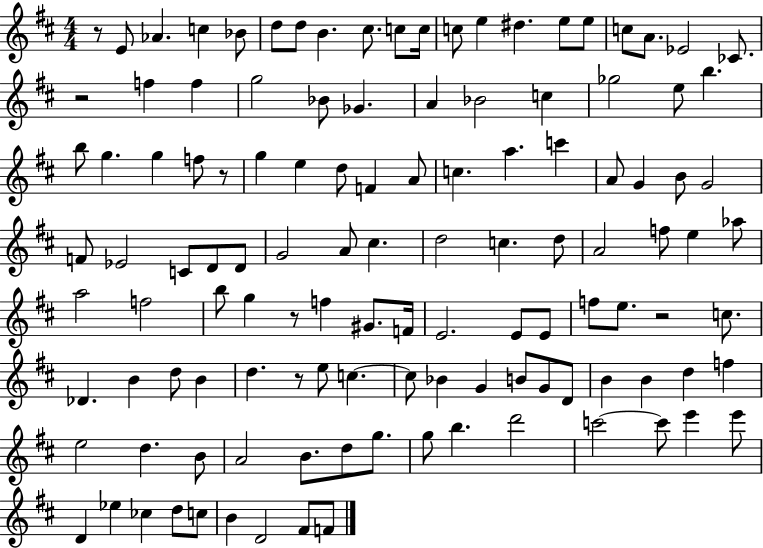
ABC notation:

X:1
T:
M:4/4
L:1/8
K:D
z E _A3 =c2 _B | d d B3 c3/2 =c =c/2 | =c e2 ^d3 e e | =c A3/2 _E4 _C3/2 |
z4 =f2 =f2 | g4 _B _G3 | A2 _B4 =c2 | _g4 e b3 |
b g3 g2 =f z | g2 e2 d =F2 A | =c3 a3 =c'2 | A G2 B G4 |
=F _E4 =C D D | G4 A c3 | d4 =c3 d | A4 =f e2 _a |
a4 =f4 | b g2 z =f2 ^G3/2 =F/2 | E6 E E | =f e3/2 z4 =c3/2 |
_D3 B2 =d B2 | d3 z e =c3- | =c _B2 G2 =B G D | B2 B2 d2 =f2 |
e4 d3 B | A4 B3/2 d g3/2 | g b3 d'4 | =c'4- =c' e'2 e' |
D2 _e2 _c2 d =c | B2 D4 F =F |]